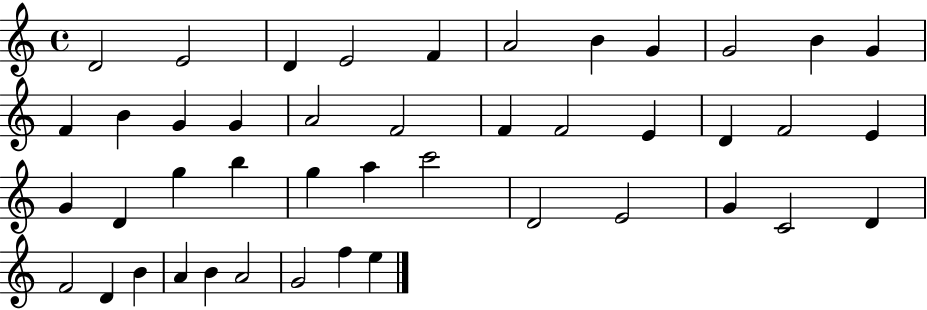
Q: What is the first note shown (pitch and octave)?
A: D4